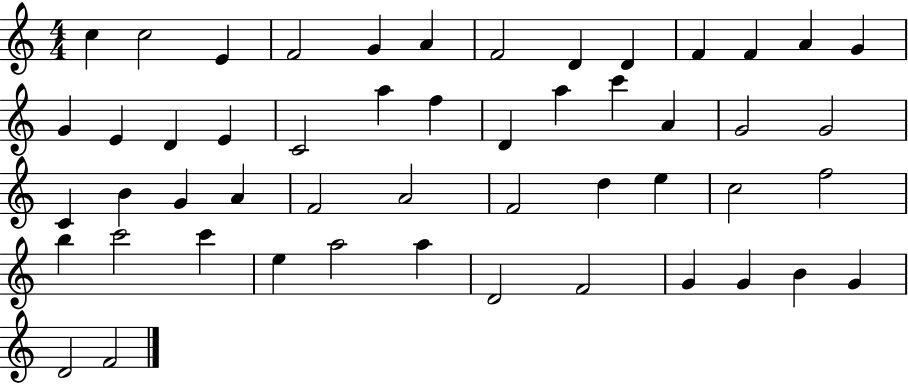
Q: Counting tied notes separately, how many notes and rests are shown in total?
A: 51